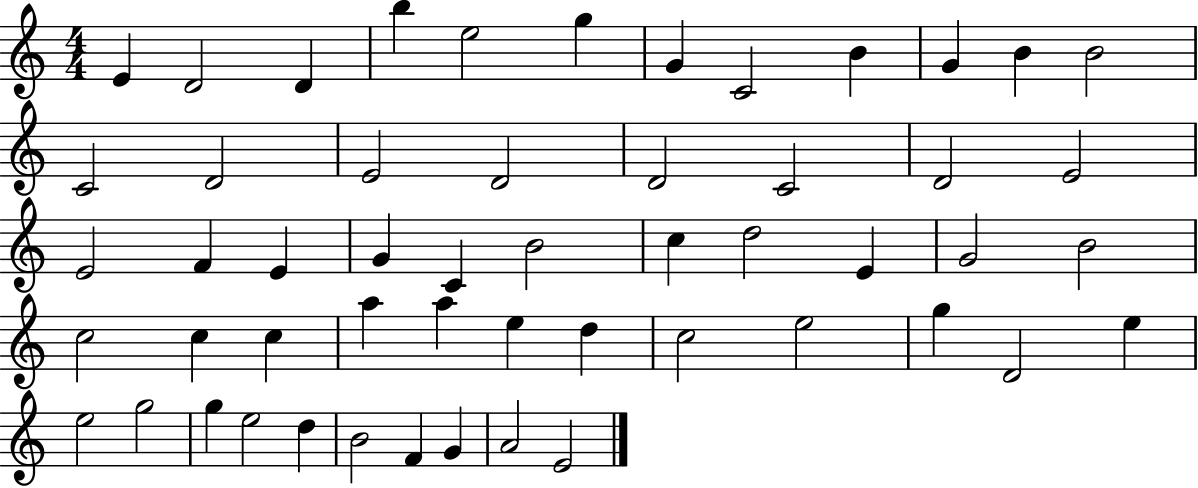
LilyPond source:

{
  \clef treble
  \numericTimeSignature
  \time 4/4
  \key c \major
  e'4 d'2 d'4 | b''4 e''2 g''4 | g'4 c'2 b'4 | g'4 b'4 b'2 | \break c'2 d'2 | e'2 d'2 | d'2 c'2 | d'2 e'2 | \break e'2 f'4 e'4 | g'4 c'4 b'2 | c''4 d''2 e'4 | g'2 b'2 | \break c''2 c''4 c''4 | a''4 a''4 e''4 d''4 | c''2 e''2 | g''4 d'2 e''4 | \break e''2 g''2 | g''4 e''2 d''4 | b'2 f'4 g'4 | a'2 e'2 | \break \bar "|."
}